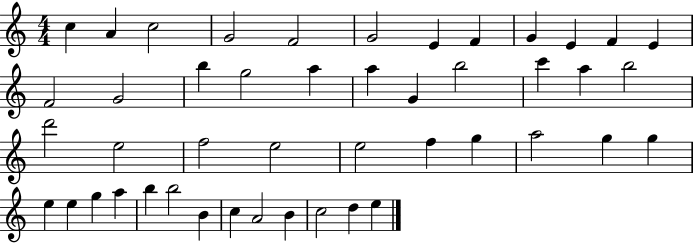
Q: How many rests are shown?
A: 0